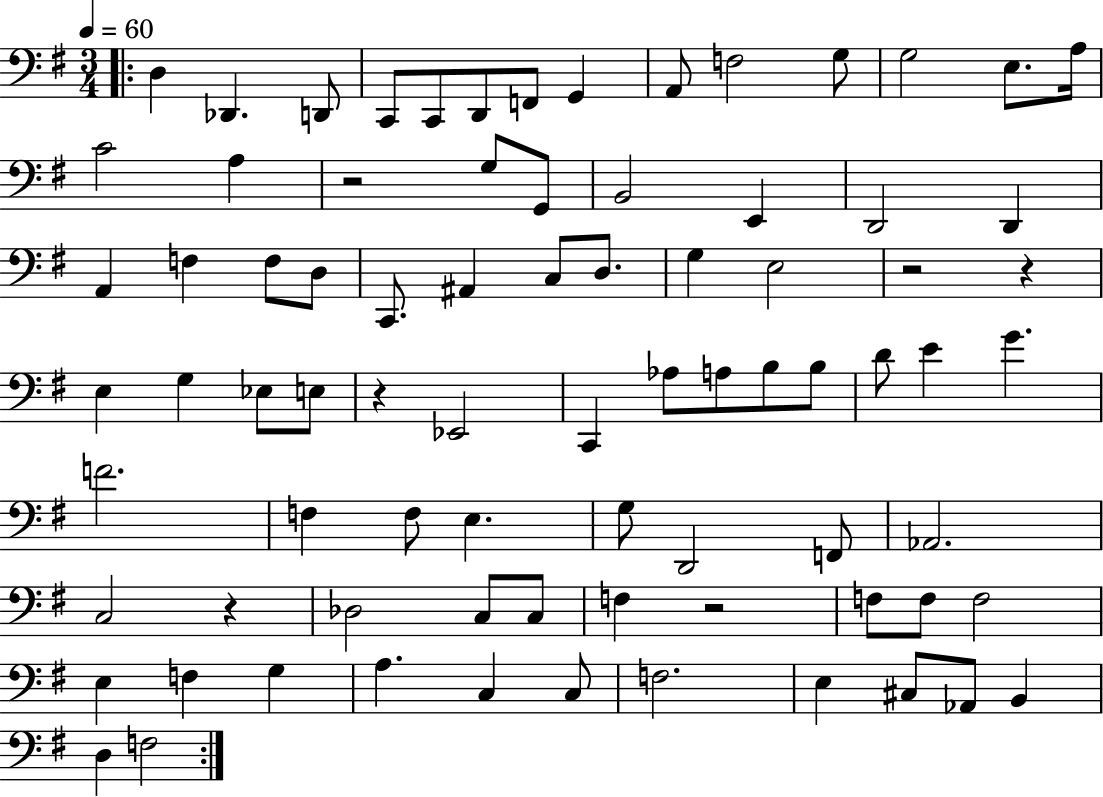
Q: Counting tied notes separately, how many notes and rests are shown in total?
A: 80